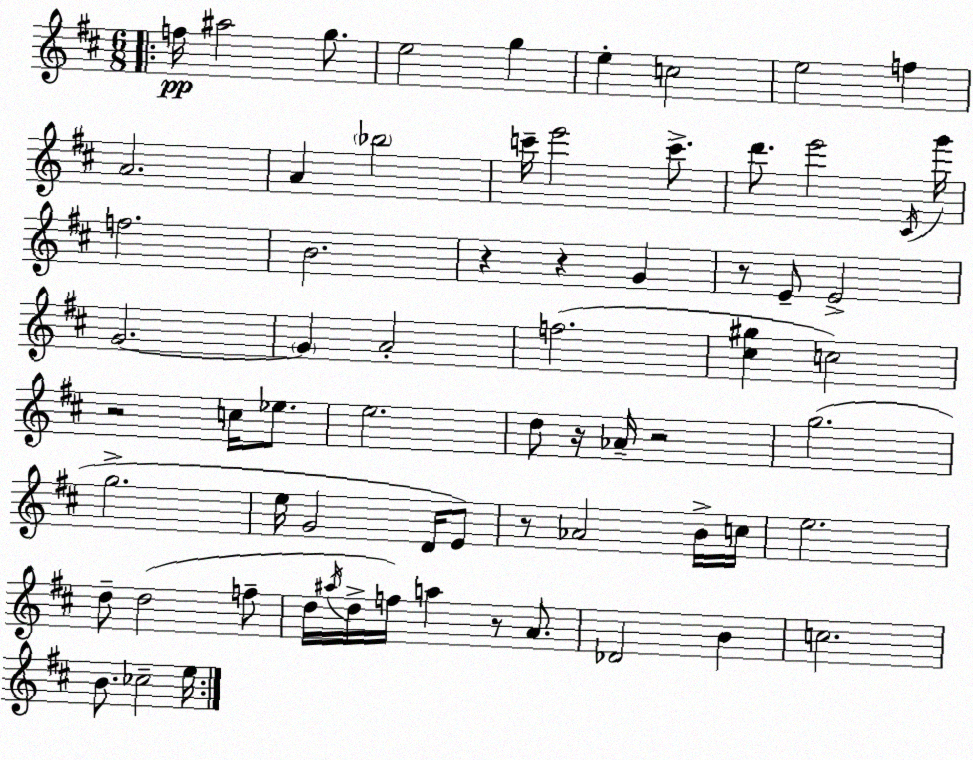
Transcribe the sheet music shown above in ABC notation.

X:1
T:
M:6/8
L:1/8
K:D
|: !pp!=f/2 ^a4 g3/2 | e4 g2 | .e2 =c4 | e4 =f2 |
A6 | A2 _b4 | !tenuto!=c'/2 e'4 !accent!=c'3/2 | d'3/2 e'4 {/C/2} g'/2 |
=f6 | B6 | z2 z2 G2 | z !tenuto!E !accent!E4 |
G6- | G2 .A4 | (=f6 | [c^g]2 =c4) |
z4 =c/2 _e3/2 | e6 | d z/2 !tenuto!_A/2 z4 | (g6 |
!accent!g6 | e/2 G4 D/2 E) | z _A4 !accent!B/2 =c/2 | e6 |
!tenuto!d (d4 !tenuto!=f | d/2 {/^a/2} !accent!d/2 =f/2) =a2 z =A3/2 | _D4 B2 | =c6 |
B3/2 !tenuto!_c4 e/2 :|